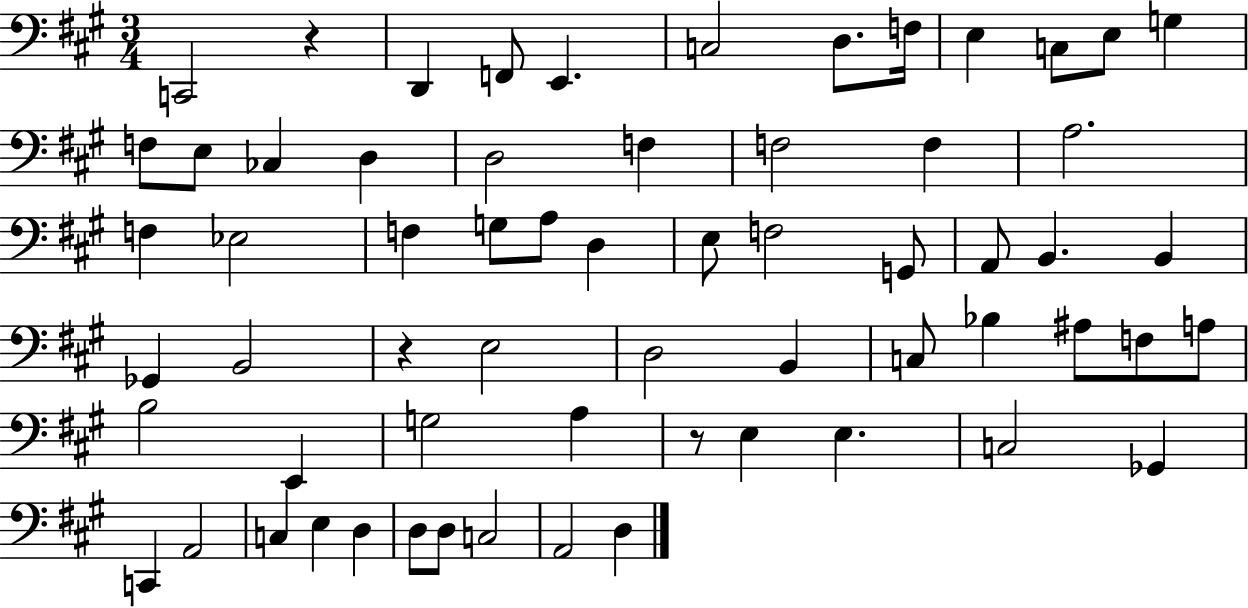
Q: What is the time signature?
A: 3/4